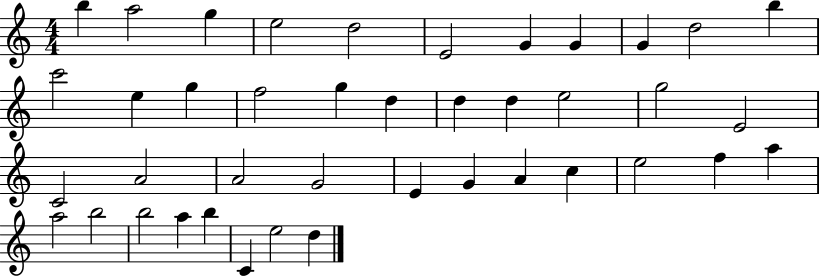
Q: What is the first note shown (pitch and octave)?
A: B5